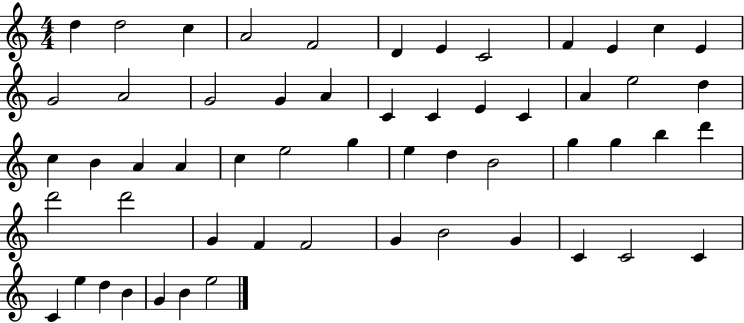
X:1
T:
M:4/4
L:1/8
K:C
d2 d4 c2 | A4 F4 | D2 E2 C4 | F2 E2 c2 E2 |
G4 A4 | G4 G2 A2 | C2 C2 E2 C2 | A2 e4 d2 |
c2 B2 A2 A2 | c2 e4 g2 | e2 d2 B4 | g2 g2 b2 d'2 |
d'4 d'4 | G2 F2 F4 | G2 B4 G2 | C2 C4 C2 |
C2 e2 d2 B2 | G2 B2 e4 |]